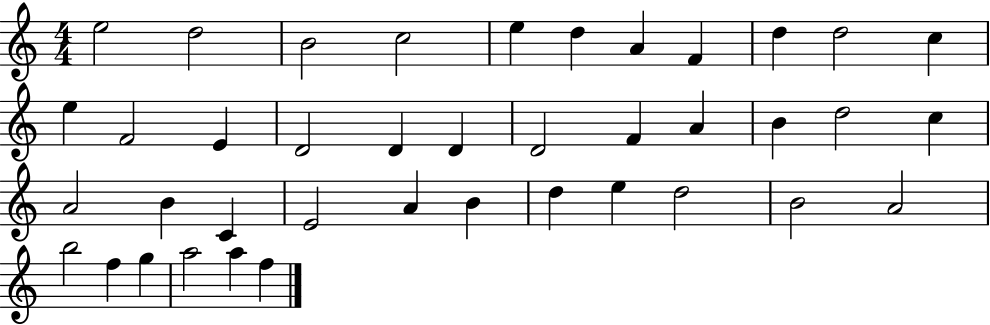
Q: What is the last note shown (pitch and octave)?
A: F5